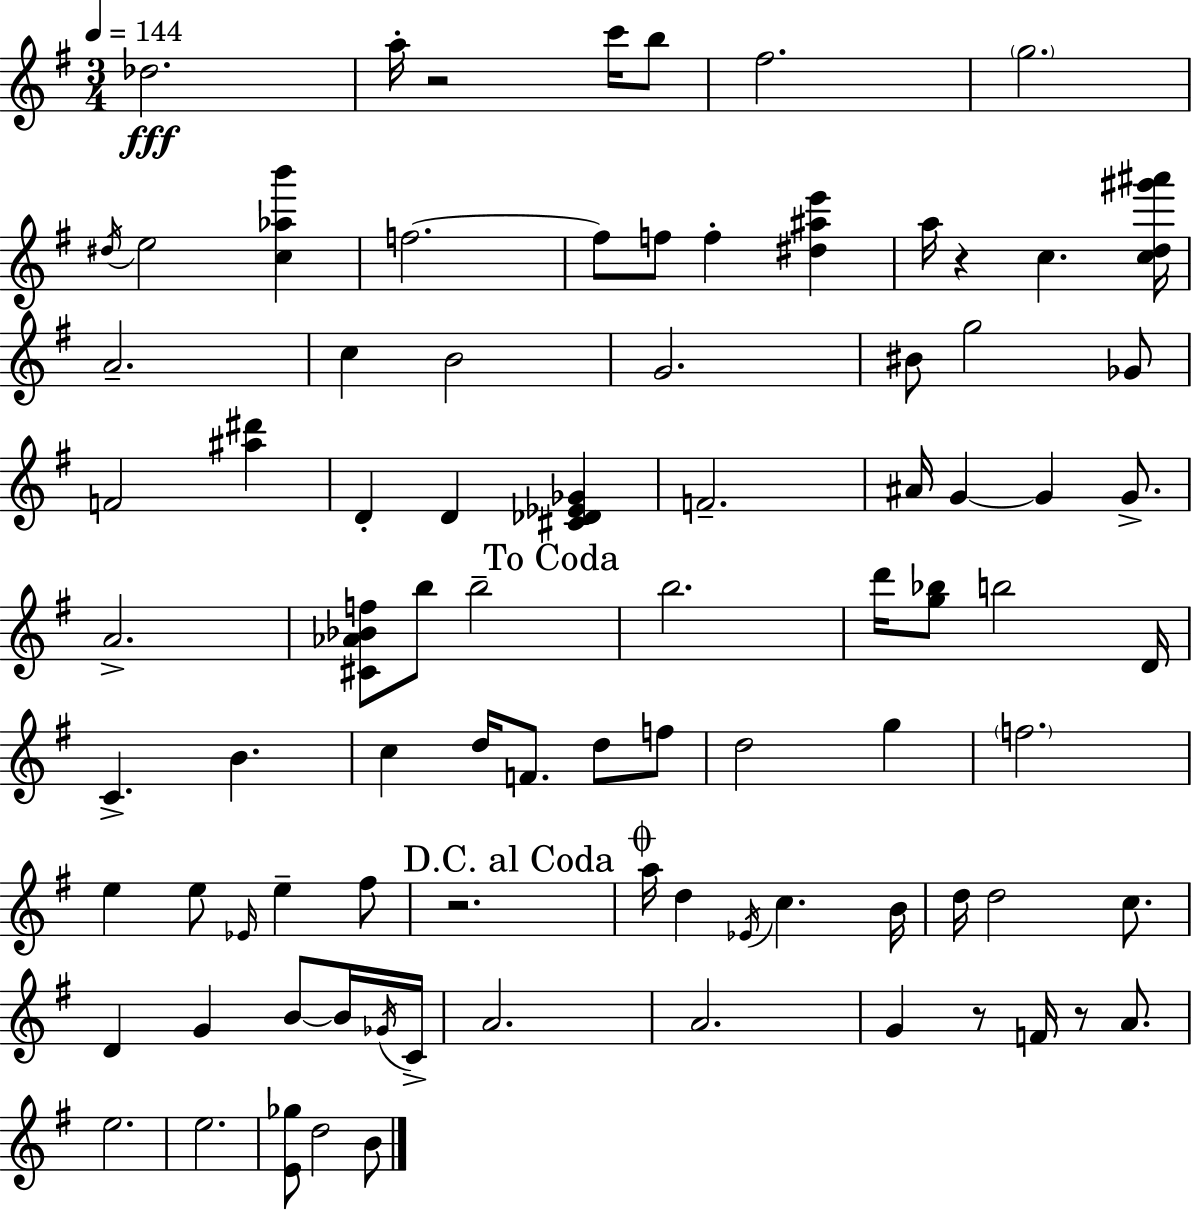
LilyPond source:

{
  \clef treble
  \numericTimeSignature
  \time 3/4
  \key g \major
  \tempo 4 = 144
  des''2.\fff | a''16-. r2 c'''16 b''8 | fis''2. | \parenthesize g''2. | \break \acciaccatura { dis''16 } e''2 <c'' aes'' b'''>4 | f''2.~ | f''8 f''8 f''4-. <dis'' ais'' e'''>4 | a''16 r4 c''4. <c'' d'' gis''' ais'''>16 | \break a'2.-- | c''4 b'2 | g'2. | bis'8 g''2 ges'8 | \break f'2 <ais'' dis'''>4 | d'4-. d'4 <cis' des' ees' ges'>4 | f'2.-- | ais'16 g'4~ g'4 g'8.-> | \break a'2.-> | <cis' aes' bes' f''>8 b''8 b''2-- | \once \override Score.RehearsalMark.break-visibility = #begin-of-line-invisible \once \override Score.RehearsalMark.self-alignment-X = #RIGHT \mark "To Coda" b''2. | d'''16 <g'' bes''>8 b''2 d'16 | \break c'4.-> b'4. | c''4 d''16 f'8. d''8 f''8 | d''2 g''4 | \parenthesize f''2. | \break e''4 e''8 \grace { ees'16 } e''4-- fis''8 | r2. | \once \override Score.RehearsalMark.break-visibility = #begin-of-line-invisible \once \override Score.RehearsalMark.self-alignment-X = #RIGHT \mark "D.C. al Coda" <>^\markup { \musicglyph "scripts.coda" } a''16 d''4 \acciaccatura { ees'16 } c''4. b'16 | d''16 d''2 c''8. | \break d'4 g'4 b'8~ b'16 \acciaccatura { ges'16 } c'16-> | a'2. | a'2. | g'4 r8 f'16 r8 a'8. | \break e''2. | e''2. | <e' ges''>8 d''2 b'8 | \bar "|."
}